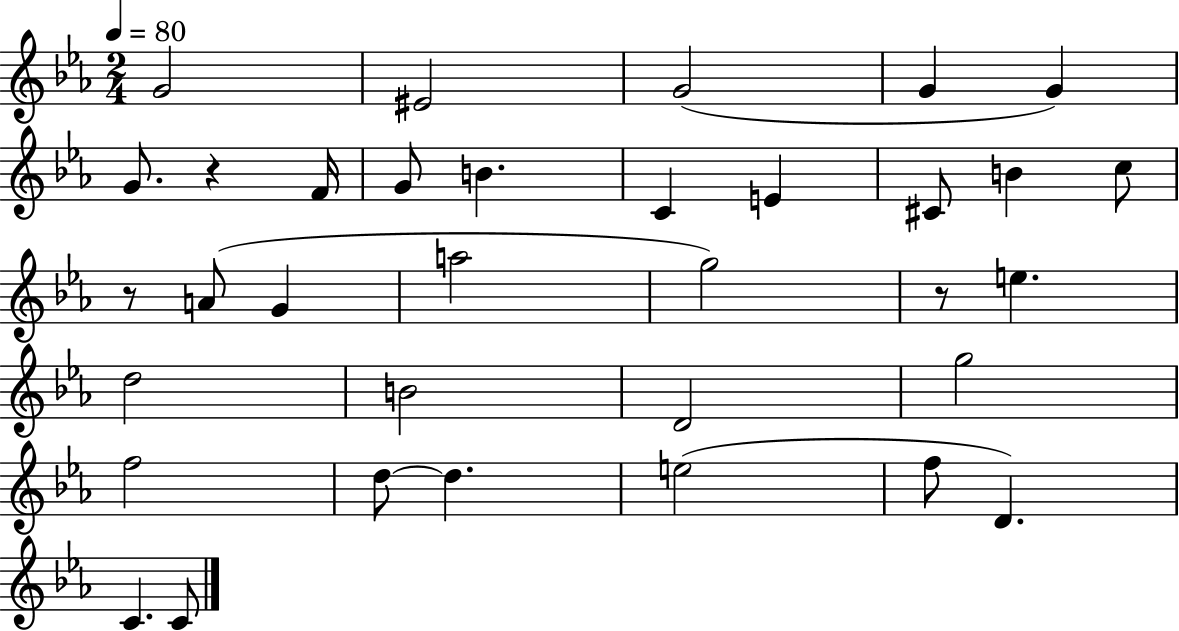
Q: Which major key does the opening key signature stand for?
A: Eb major